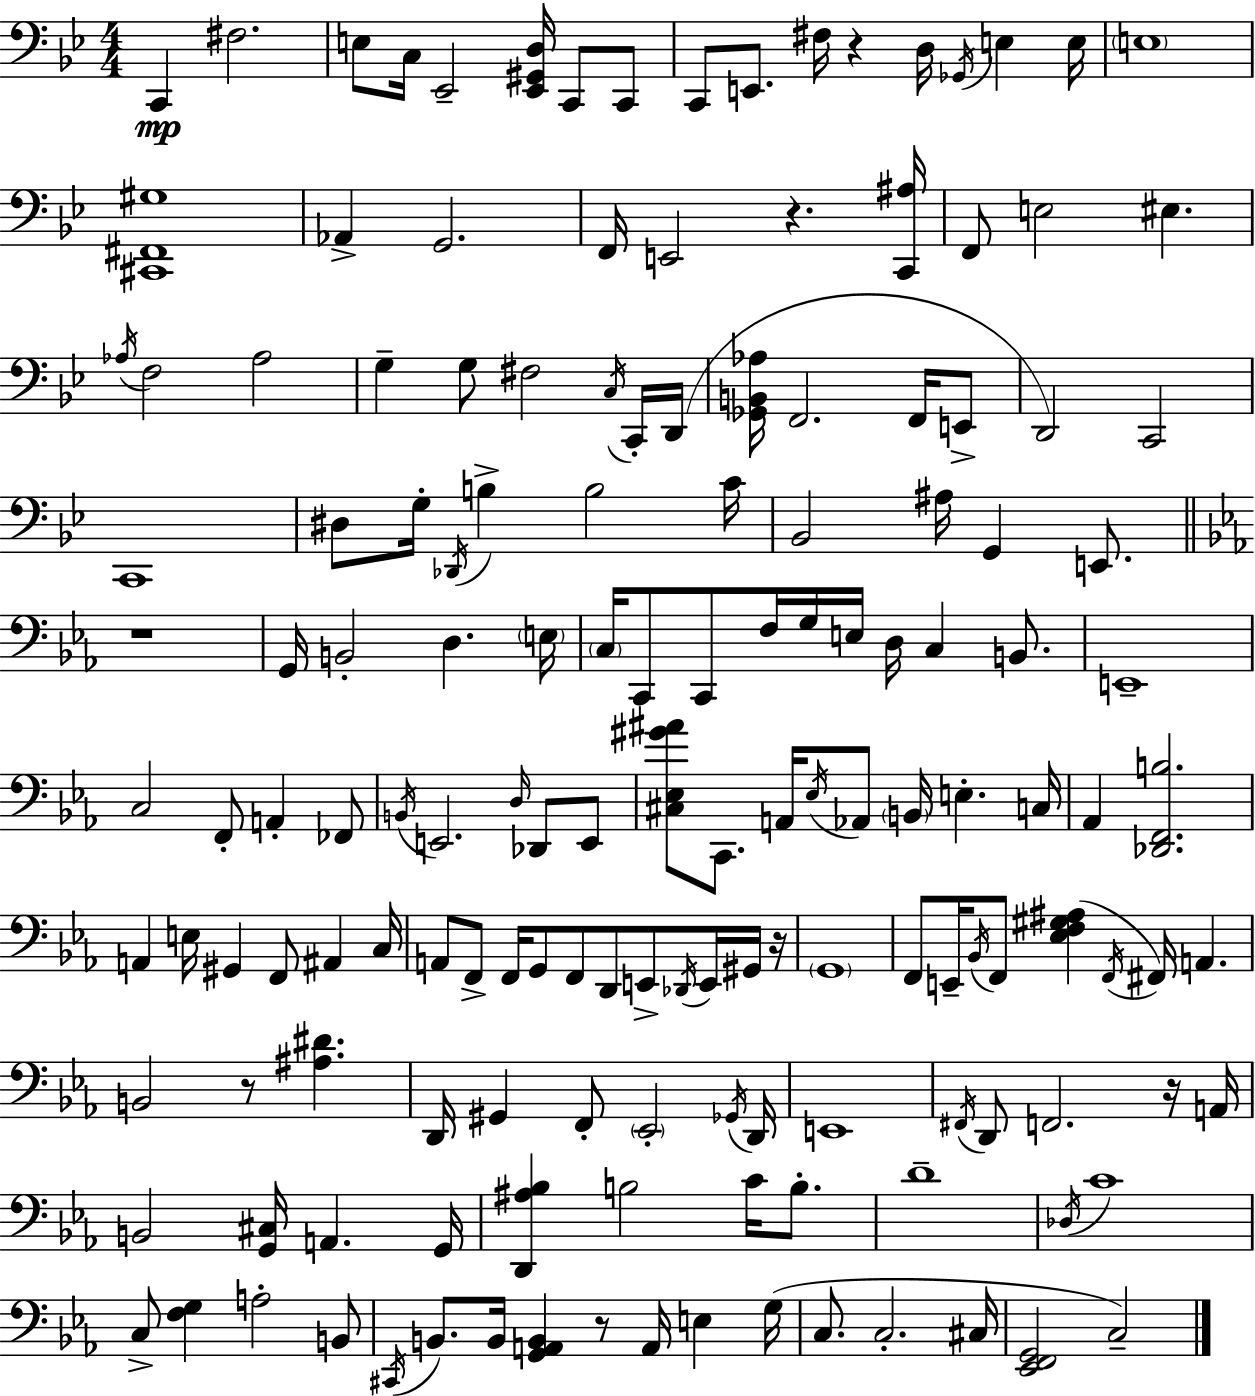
X:1
T:
M:4/4
L:1/8
K:Bb clef=bass
!mp!C,,2 ^F,6 | =E, C,/2 !tenuto!_E,,4 [_E,,^G,,D,]/2 C,, C,, | C,, =E,,3/2 ^F,/2 z2 D,/2 {/_G,,/2} =E,2 =E,/2 | =E,8 |
[^C,,^F,,^G,]8 | !accent!_A,,2 G,,6 | F,,/2 =E,,4 z3 [C,,^A,]/2 | F,, =E,4 ^E,3 |
{/_A,/2} F,4 _A,4 | !tenuto!G,2 G, ^F,4 {/C,/2} .C,,/2 (D,,/2 | [_G,,=B,,_A,]/2 F,,6 F,,/2 !accent!=E,, | D,,4) C,,4 |
C,,8 | ^D, .G,/2 {/_D,,/2} !accent!=B,2 =B,4 C/2 | B,,4 ^A,/2 G,,2 =E,,3/2 ||
K:Cm clef=bass
z8 | G,,/2 .=B,,4 D,3 =E,/2 | C,/2 C,, C,, F,/2 G,/2 =E,/2 D,/2 C,2 =B,,3/2 | !tenuto!=E,,8 |
C,4 .F,, .=A,,2 _F,, | {/=B,,/2} =E,,6 {D,/2} _D,, =E,, | [^C,E,^G^A] =C,,3/2 =A,,/2 {/E,/2} _A,, =B,,/2 .=E,3 =C,/2 | A,,2 [_D,,F,,=B,]6 |
=A,,2 =E,/2 ^G,,2 F,, ^A,,2 C,/2 | =A,, !accent!F,, F,,/2 G,, F,, D,, !accent!=E,, {/_D,,/2} =E,,/2 ^G,,/2 z/2 | G,,8 | F,, !tenuto!=E,,/2 {/B,,/2} F,, ([_E,F,^G,^A,]2 {/F,,/2} ^F,,/2) =A,,3 |
=B,,4 z [^A,^D]3 | D,,/2 ^G,,2 .F,, .E,,4 {/_G,,/2} D,,/2 | =E,,8 | {/^F,,/2} D,, =F,,6 z/2 =A,,/2 |
=B,,4 [G,,^C,]/2 =A,,3 G,,/2 | [D,,^A,B,]2 =B,4 C/2 .=B,3/2 | !tenuto!D8 | {/_D,/2} C8 |
!accent!C, [F,G,]2 .=A,4 =B,, | {/^C,,/2} =B,,3/2 =B,,/2 [G,,=A,,=B,,]2 z =A,,/2 =E,2 (G,/2 | C,3/2 .C,6 ^C,/2 | [E,,F,,G,,]4 !tenuto!C,4) |]